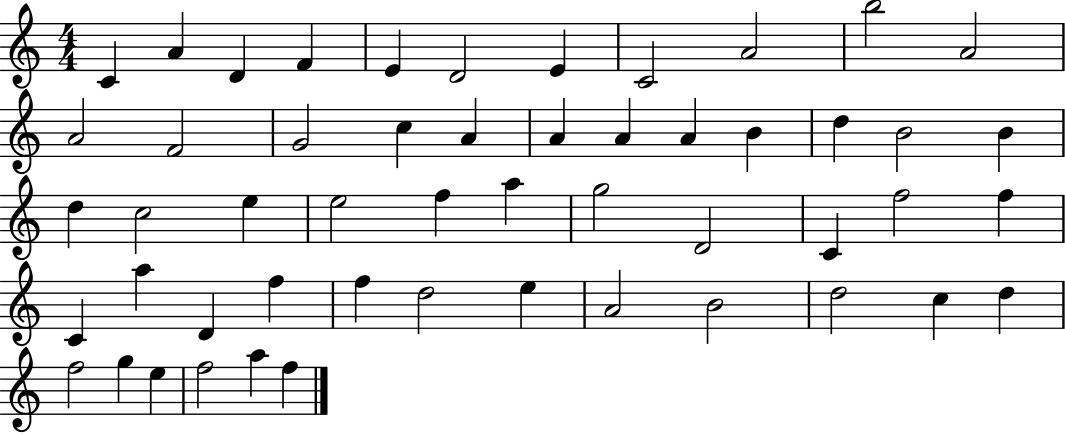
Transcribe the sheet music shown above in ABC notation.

X:1
T:
M:4/4
L:1/8
K:C
C2 A2 D2 F2 | E2 D4 E2 | C4 A4 | b4 A4 |
A4 F4 | G4 c2 A2 | A2 A2 A2 B2 | d2 B4 B2 |
d2 c4 e2 | e4 f2 a2 | g4 D4 | C2 f4 f2 |
C2 a2 D2 f2 | f2 d4 e2 | A4 B4 | d4 c2 d2 |
f4 g2 e2 | f4 a2 f2 |]